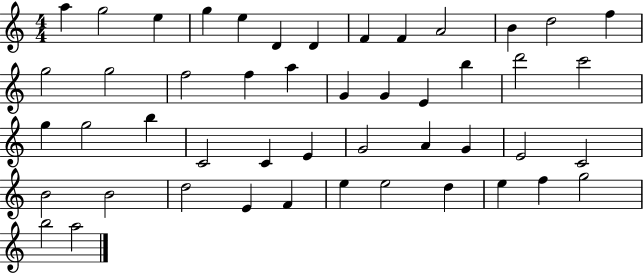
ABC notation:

X:1
T:
M:4/4
L:1/8
K:C
a2 g4 e2 | g2 e2 D2 D2 | F2 F2 A4 | B2 d4 f2 |
g4 g4 | f4 f2 a2 | G2 G2 E2 b2 | d'4 c'4 |
g2 g4 b2 | C4 C2 E2 | G4 A2 G2 | E4 C4 |
B4 B4 | d4 E2 F2 | e2 e4 d2 | e2 f2 g4 |
b4 a4 |]